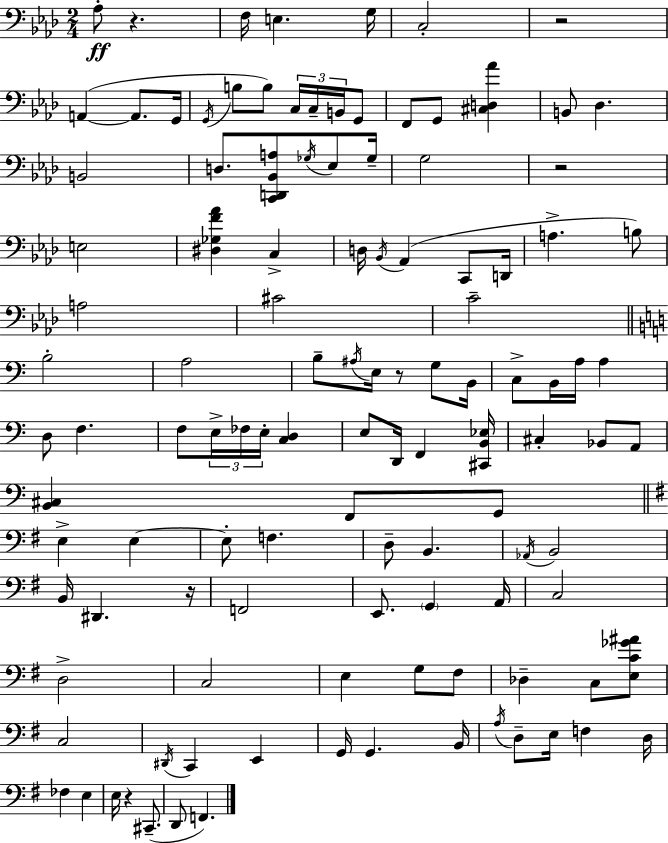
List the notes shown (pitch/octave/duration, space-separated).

Ab3/e R/q. F3/s E3/q. G3/s C3/h R/h A2/q A2/e. G2/s {G2/s} B3/e B3/e 3(C3/s C3/s B2/s) G2/e F2/e G2/e [C#3,D3,Ab4]/q B2/e Db3/q. B2/h D3/e. [C2,D2,Bb2,A3]/e {Gb3/s} Eb3/e Gb3/s G3/h R/h E3/h [D#3,Gb3,F4,Ab4]/q C3/q D3/s {Bb2/s} Ab2/q C2/e D2/s A3/q. B3/e A3/h C#4/h C4/h B3/h A3/h B3/e {A#3/s} E3/s R/e G3/e B2/s C3/e B2/s A3/s A3/q D3/e F3/q. F3/e 3(E3/s Fb3/s E3/s) [C3,D3]/q E3/e D2/s F2/q [C#2,B2,Eb3]/s C#3/q Bb2/e A2/e [B2,C#3]/q F2/e G2/e E3/q E3/q E3/e F3/q. D3/e B2/q. {Ab2/s} B2/h B2/s D#2/q. R/s F2/h E2/e. G2/q A2/s C3/h D3/h C3/h E3/q G3/e F#3/e Db3/q C3/e [E3,C4,Gb4,A#4]/e C3/h {D#2/s} C2/q E2/q G2/s G2/q. B2/s {A3/s} D3/e E3/s F3/q D3/s Fb3/q E3/q E3/s R/q C#2/e. D2/e F2/q.